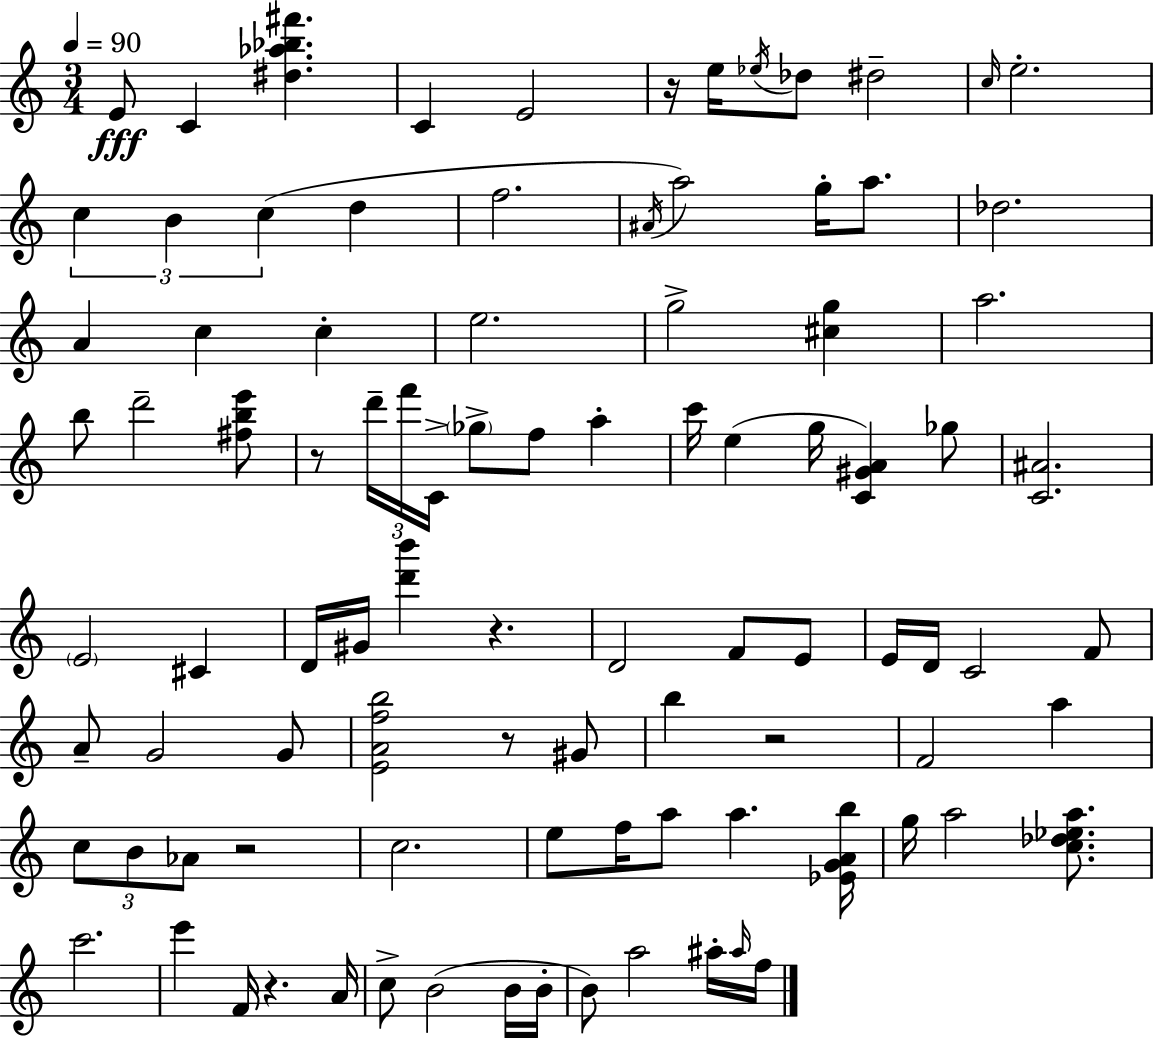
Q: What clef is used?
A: treble